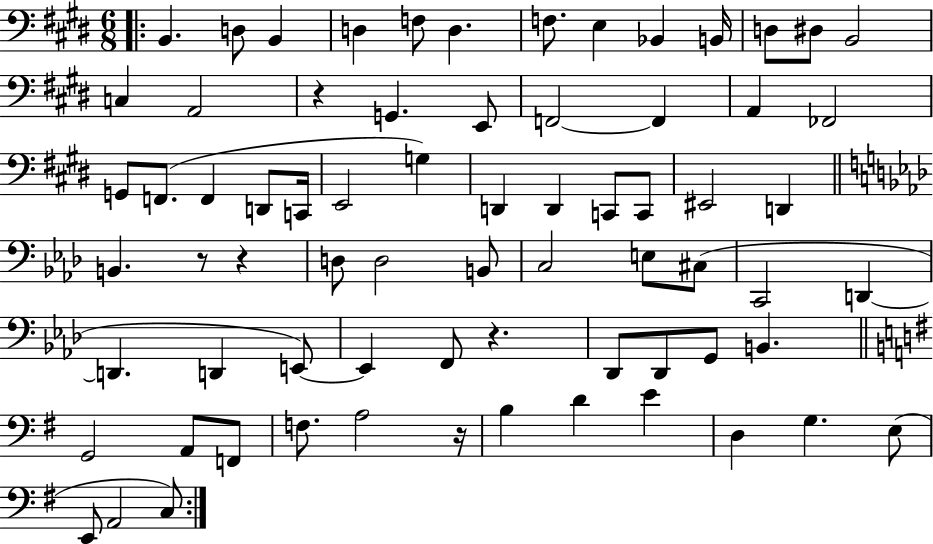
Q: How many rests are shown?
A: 5